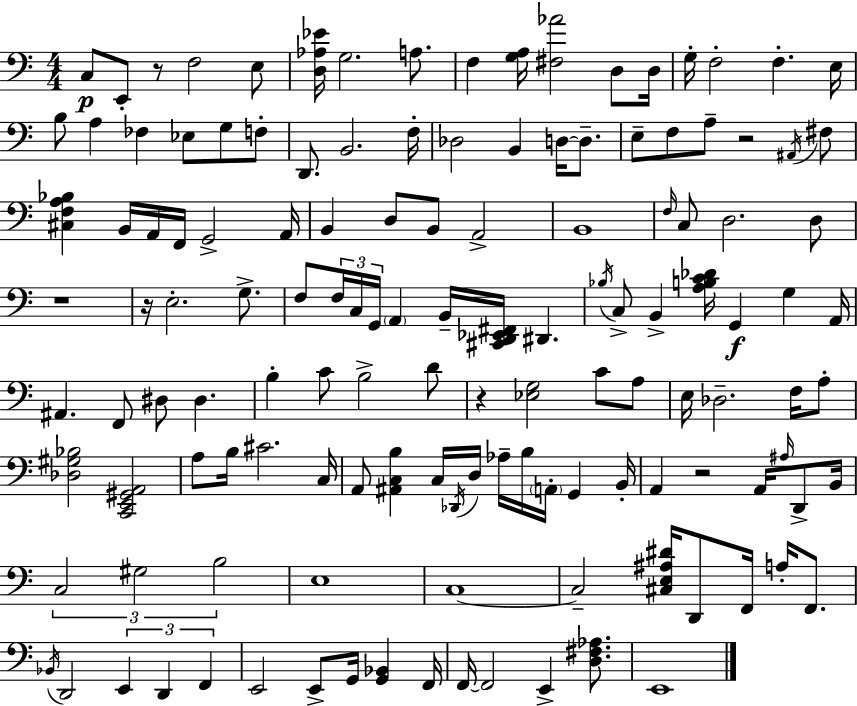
C3/e E2/e R/e F3/h E3/e [D3,Ab3,Eb4]/s G3/h. A3/e. F3/q [G3,A3]/s [F#3,Ab4]/h D3/e D3/s G3/s F3/h F3/q. E3/s B3/e A3/q Fb3/q Eb3/e G3/e F3/e D2/e. B2/h. F3/s Db3/h B2/q D3/s D3/e. E3/e F3/e A3/e R/h {A#2/s} F#3/e [C#3,F3,A3,Bb3]/q B2/s A2/s F2/s G2/h A2/s B2/q D3/e B2/e A2/h B2/w {F3/s} C3/e D3/h. D3/e R/w R/s E3/h. G3/e. F3/e 3(F3/s C3/s G2/s) A2/q B2/s [C#2,D2,Eb2,F#2]/s D#2/q. {Bb3/s} C3/e B2/q [A3,B3,C4,Db4]/s G2/q G3/q A2/s A#2/q. F2/e D#3/e D#3/q. B3/q C4/e B3/h D4/e R/q [Eb3,G3]/h C4/e A3/e E3/s Db3/h. F3/s A3/e [Db3,G#3,Bb3]/h [C2,E2,G#2,A2]/h A3/e B3/s C#4/h. C3/s A2/e [A#2,C3,B3]/q C3/s {Db2/s} D3/s Ab3/s B3/s A2/s G2/q B2/s A2/q R/h A2/s {A#3/s} D2/e B2/s 3(C3/h G#3/h B3/h) E3/w C3/w C3/h [C#3,E3,A#3,D#4]/s D2/e F2/s A3/s F2/e. {Bb2/s} D2/h 3(E2/q D2/q F2/q) E2/h E2/e G2/s [G2,Bb2]/q F2/s F2/s F2/h E2/q [D3,F#3,Ab3]/e. E2/w